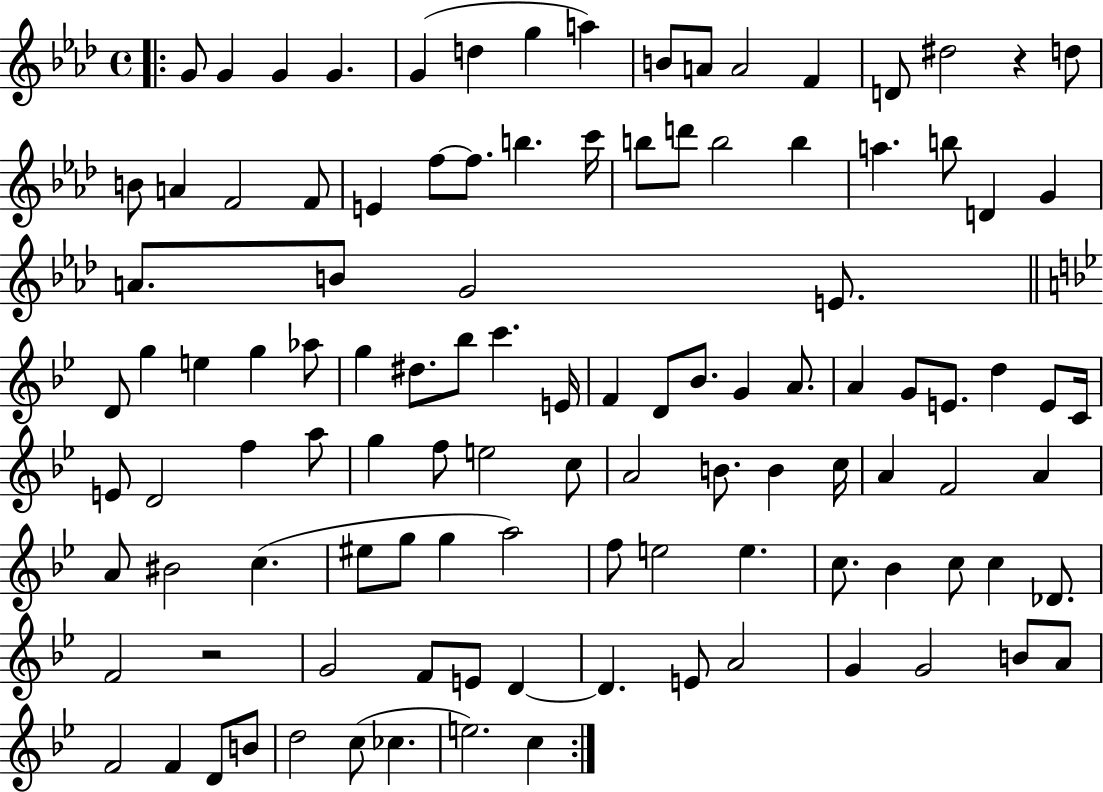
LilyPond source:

{
  \clef treble
  \time 4/4
  \defaultTimeSignature
  \key aes \major
  \repeat volta 2 { \bar ".|:" g'8 g'4 g'4 g'4. | g'4( d''4 g''4 a''4) | b'8 a'8 a'2 f'4 | d'8 dis''2 r4 d''8 | \break b'8 a'4 f'2 f'8 | e'4 f''8~ f''8. b''4. c'''16 | b''8 d'''8 b''2 b''4 | a''4. b''8 d'4 g'4 | \break a'8. b'8 g'2 e'8. | \bar "||" \break \key bes \major d'8 g''4 e''4 g''4 aes''8 | g''4 dis''8. bes''8 c'''4. e'16 | f'4 d'8 bes'8. g'4 a'8. | a'4 g'8 e'8. d''4 e'8 c'16 | \break e'8 d'2 f''4 a''8 | g''4 f''8 e''2 c''8 | a'2 b'8. b'4 c''16 | a'4 f'2 a'4 | \break a'8 bis'2 c''4.( | eis''8 g''8 g''4 a''2) | f''8 e''2 e''4. | c''8. bes'4 c''8 c''4 des'8. | \break f'2 r2 | g'2 f'8 e'8 d'4~ | d'4. e'8 a'2 | g'4 g'2 b'8 a'8 | \break f'2 f'4 d'8 b'8 | d''2 c''8( ces''4. | e''2.) c''4 | }
}